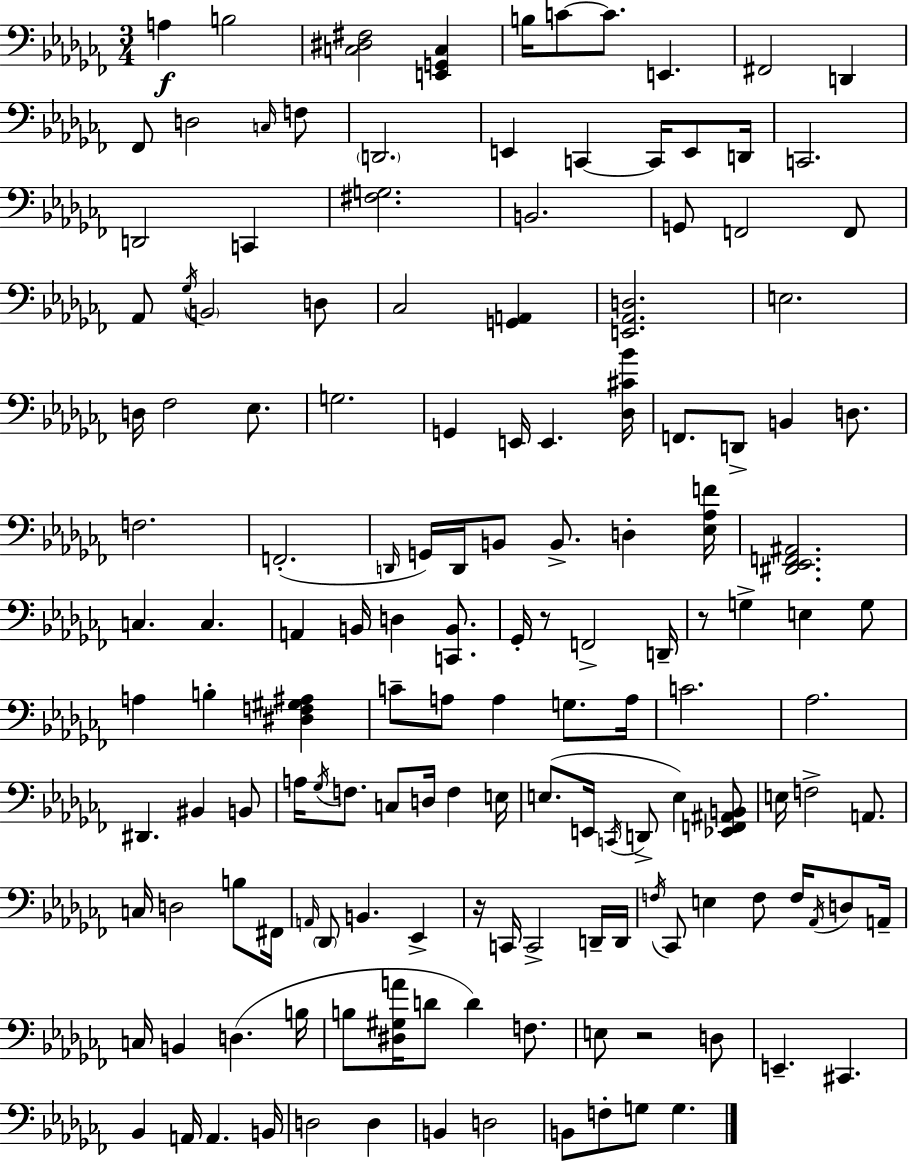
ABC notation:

X:1
T:
M:3/4
L:1/8
K:Abm clef=bass
!f!=A,2 =B,4 | [=C,^D,^F,]4 [=E,,=G,,=C,]2 | =B,/2 =C- =C3/2 =E,,3 | ^F,,4 =D,,2 |
F,, =D,4 {=C,/2} =F, | =D,,6 | =E,,2 =C,,2- =C,,/2 =E,, =D,,/2 | =C,,6 |
=D,,4 =C,,2 | [^F,=G,]6 | =B,,6 | =G,, =F,,4 =F,, |
A,, {/G,/2} =B,,4 =D, | C,4 [=G,,=A,,]2 | [=E,,A,,=D,]6 | =E,6 |
=D,/2 F,4 E,3/2 | =G,6 | =G,,2 =E,,/2 =E,,3 [D,^CB]/2 | =F,,3/2 !accent!=D,, =B,,2 =D,3/2 |
=F,6 | (.=F,,6 | {=D,,/2} =G,,/2) =D,,/2 =B,, !accent!=B,,3/2 .=D,2 [E,A,=F]/2 | [^D,,E,,=F,,^A,,]6 |
=C,3 =C,3 | =A,,2 =B,,/2 =D,2 [=C,,=B,,]3/2 | .G,,/2 z !accent!=F,,4 !tenuto!=D,,/2 | z !accent!=G,2 =E,2 =G, |
=A,2 .=B,2 [^D,=F,^G,^A,]2 | !tenuto!=C =A, =A,2 =G,3/2 =A,/2 | =C6 | A,6 |
^D,,3 ^B,,2 =B,, | =A,/2 {/G,/2} =F,3/2 =C, =D,/2 =F,2 =E,/2 | (=E,3/2 =E,,/2 {/=C,,/2} !accent!=D,, =E,2) [_E,,=F,,^A,,=B,,] | =E,/2 !accent!=F,4 =A,,3/2 |
=C,/2 =D,4 =B, ^F,,/2 | {=A,,/2} D,, =B,,3 !accent!E,,2 | z/2 =C,,/2 !accent!=C,,4 !tenuto!=D,,/2 =D,,/2 | {/=F,/2} C,, =E,2 =F, =F,/2 {/A,,/2} =D, !tenuto!=A,,/2 |
=C,/2 =B,,2 (=D,3 =B,/2 | =B, [^D,^G,=A]/2 =D =D2) =F,3/2 | =E, z4 =D, | !tenuto!=E,,3 ^C,,3 |
B,,2 =A,,/2 =A,,3 =B,,/2 | =D,4 =D,2 | =B,,2 =D,4 | =B,, .=F, =G, =G,3 |]